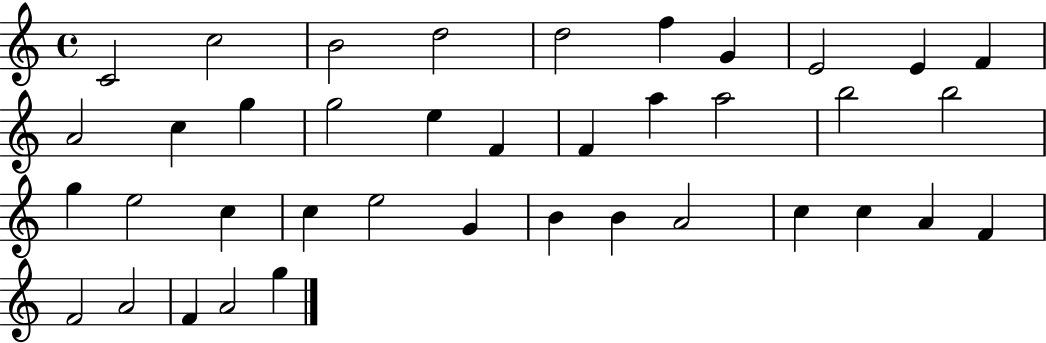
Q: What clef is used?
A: treble